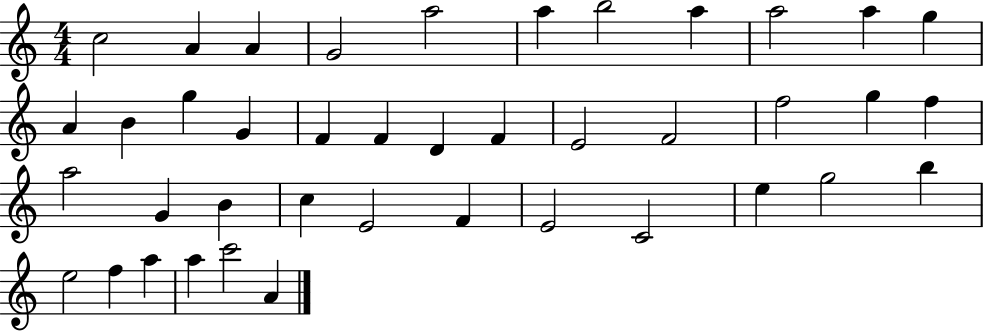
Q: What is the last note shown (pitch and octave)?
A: A4